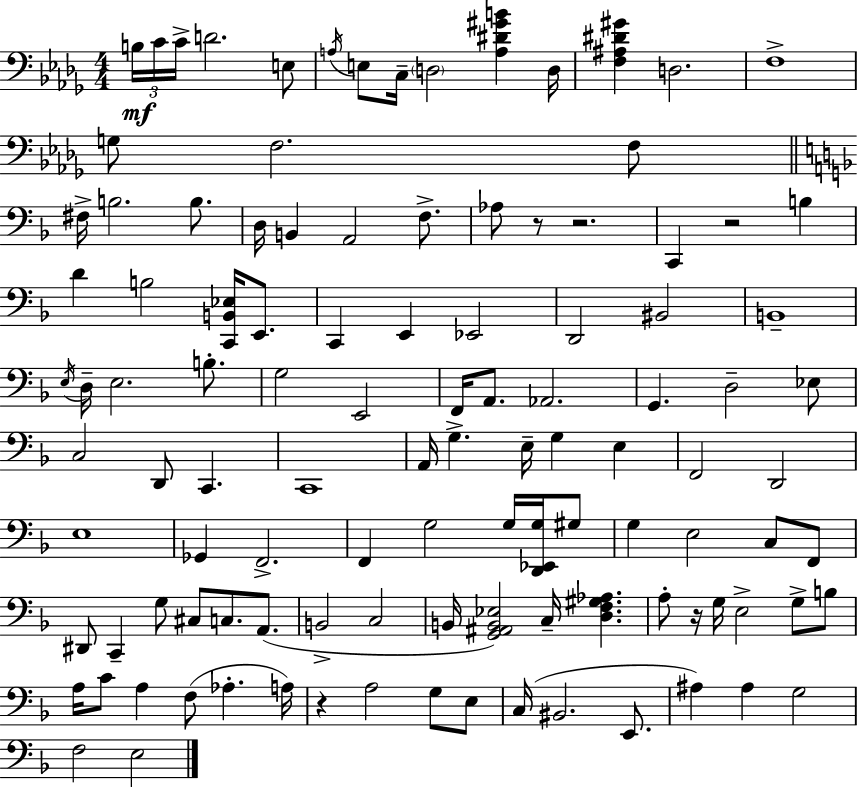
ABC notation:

X:1
T:
M:4/4
L:1/8
K:Bbm clef=bass
(3!mf!=B,/2 C/2 !accent!C/2 =D6 =E, | {/=A,/2} =E, !tenuto!C,/2 =D,4 [=A,^D^G=B]2 =D,/2 | [F,^A,^D^G]2 =D,6 | !accent!F,8 |
=G, F,6 F, ||
K:Dm clef=bass
!accent!^F,/2 =B,6 =B,3/2 | D,/2 =B,,2 A,,4 !accent!F,3/2 | _A, z z6 | C,,2 z4 =B,2 |
D2 =B,4 [C,,=B,,_E,]/2 =E,,3/2 | C,,2 E,,2 _E,,4 | D,,4 ^B,,4 | !tenuto!=B,,8 |
{/E,/2} !tenuto!D,/2 E,6 .=B,3/2 | G,4 E,,4 | F,,/2 A,,3/2 _A,,6 | G,,3 !tenuto!D,4 _E, |
C,4 D,, C,,3 | C,,8 | A,,/2 !accent!G,3 !tenuto!E,/2 G,2 E,2 | F,,4 D,,4 |
E,8 | _G,,2 !accent!F,,6 | F,,2 G,4 G,/2 [D,,_E,,G,]/2 ^G, | G,2 E,4 C, F,, |
^D,, !tenuto!C,,2 G, ^C, =C,3/2 (A,,3/2 | !accent!=B,,4 C,4 | =B,,/2 [G,,^A,,=B,,_E,]4) !tenuto!C,/2 [D,F,^G,_A,]3 | .A, z/2 G,/2 !accent!E,4 !accent!G, =B, |
A,/2 C A,2 (F, ._A,3 =A,/2) | z2 A,4 G, E, | (C,/2 ^B,,6 E,,3/2 | ^A,2) ^A,2 G,4 |
F,4 E,4 |]